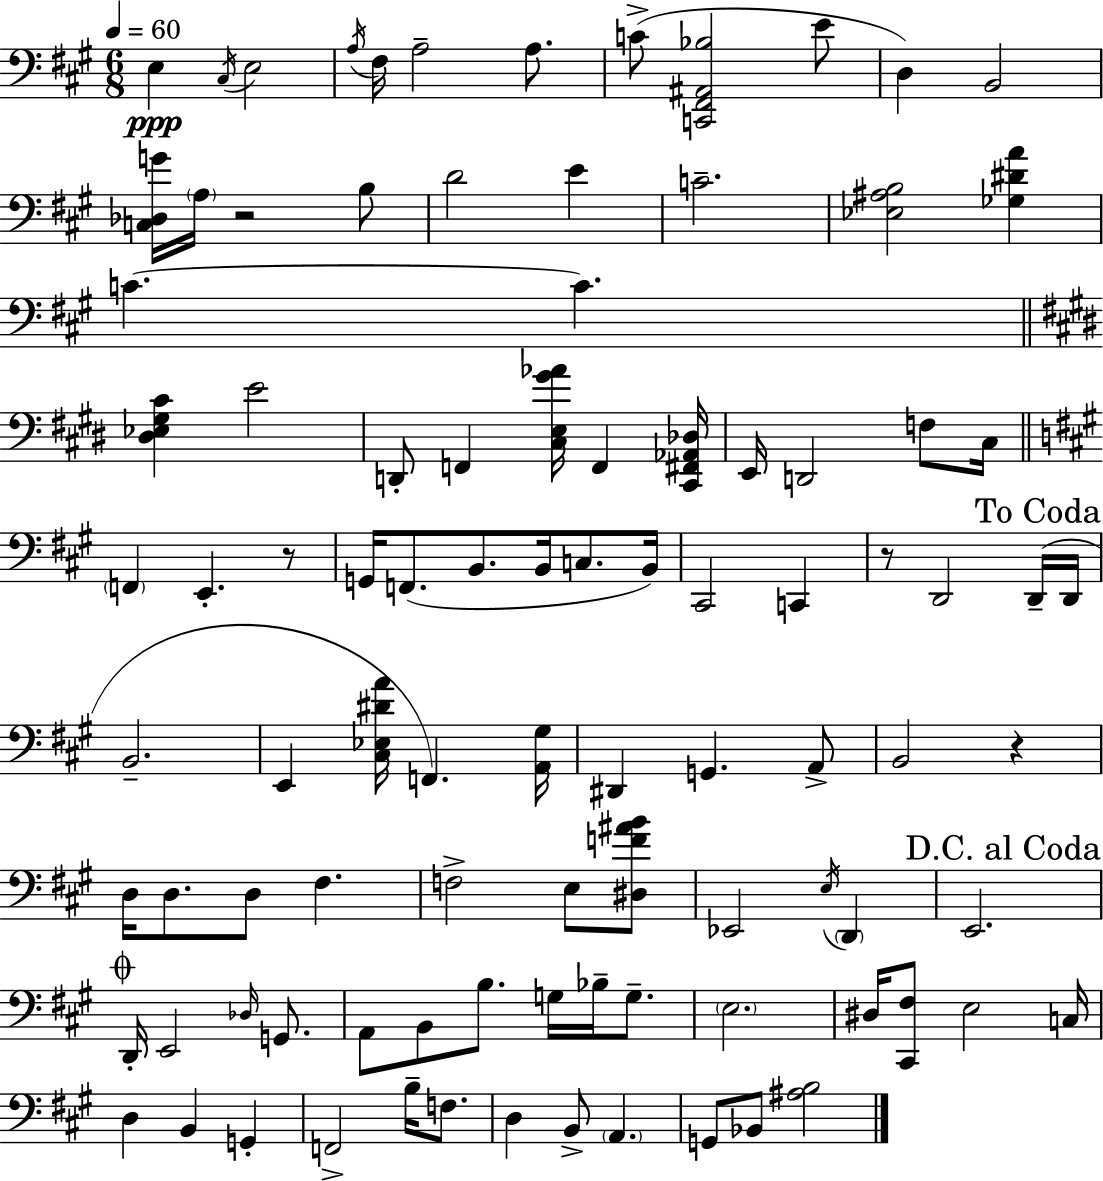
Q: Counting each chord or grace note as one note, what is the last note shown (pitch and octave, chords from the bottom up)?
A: [A#3,B3]